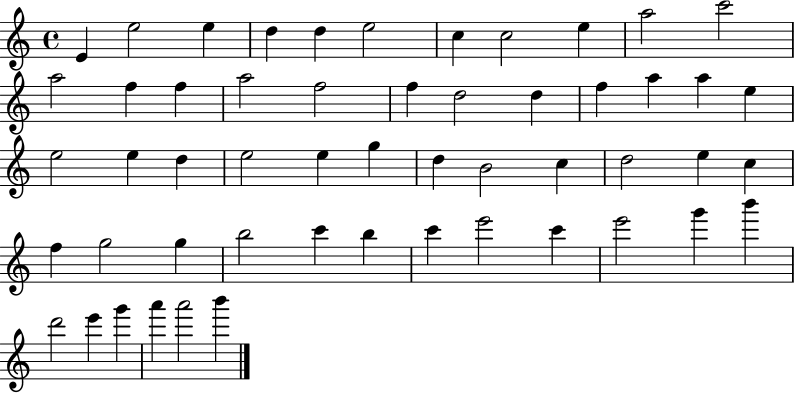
X:1
T:
M:C
L:1/8
K:C
E2 e4 e2 | d2 d2 e4 | c2 c4 e2 | a4 c'4 |
a4 f2 f2 | a4 f4 | f2 d4 d2 | f2 a2 a2 e2 |
e4 e2 d2 | e4 e2 g2 | d2 B4 c2 | d4 e2 c2 |
f2 g4 g2 | b4 c'2 b2 | c'2 e'4 c'2 | e'4 g'2 b'2 |
d'4 e'2 g'2 | a'2 a'4 b'2 |]